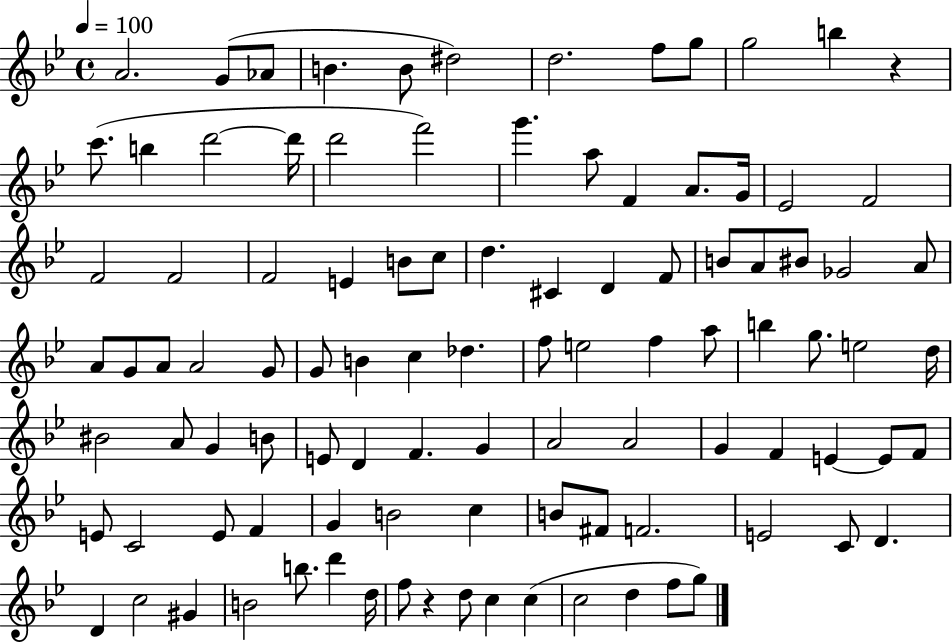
{
  \clef treble
  \time 4/4
  \defaultTimeSignature
  \key bes \major
  \tempo 4 = 100
  a'2. g'8( aes'8 | b'4. b'8 dis''2) | d''2. f''8 g''8 | g''2 b''4 r4 | \break c'''8.( b''4 d'''2~ d'''16 | d'''2 f'''2) | g'''4. a''8 f'4 a'8. g'16 | ees'2 f'2 | \break f'2 f'2 | f'2 e'4 b'8 c''8 | d''4. cis'4 d'4 f'8 | b'8 a'8 bis'8 ges'2 a'8 | \break a'8 g'8 a'8 a'2 g'8 | g'8 b'4 c''4 des''4. | f''8 e''2 f''4 a''8 | b''4 g''8. e''2 d''16 | \break bis'2 a'8 g'4 b'8 | e'8 d'4 f'4. g'4 | a'2 a'2 | g'4 f'4 e'4~ e'8 f'8 | \break e'8 c'2 e'8 f'4 | g'4 b'2 c''4 | b'8 fis'8 f'2. | e'2 c'8 d'4. | \break d'4 c''2 gis'4 | b'2 b''8. d'''4 d''16 | f''8 r4 d''8 c''4 c''4( | c''2 d''4 f''8 g''8) | \break \bar "|."
}